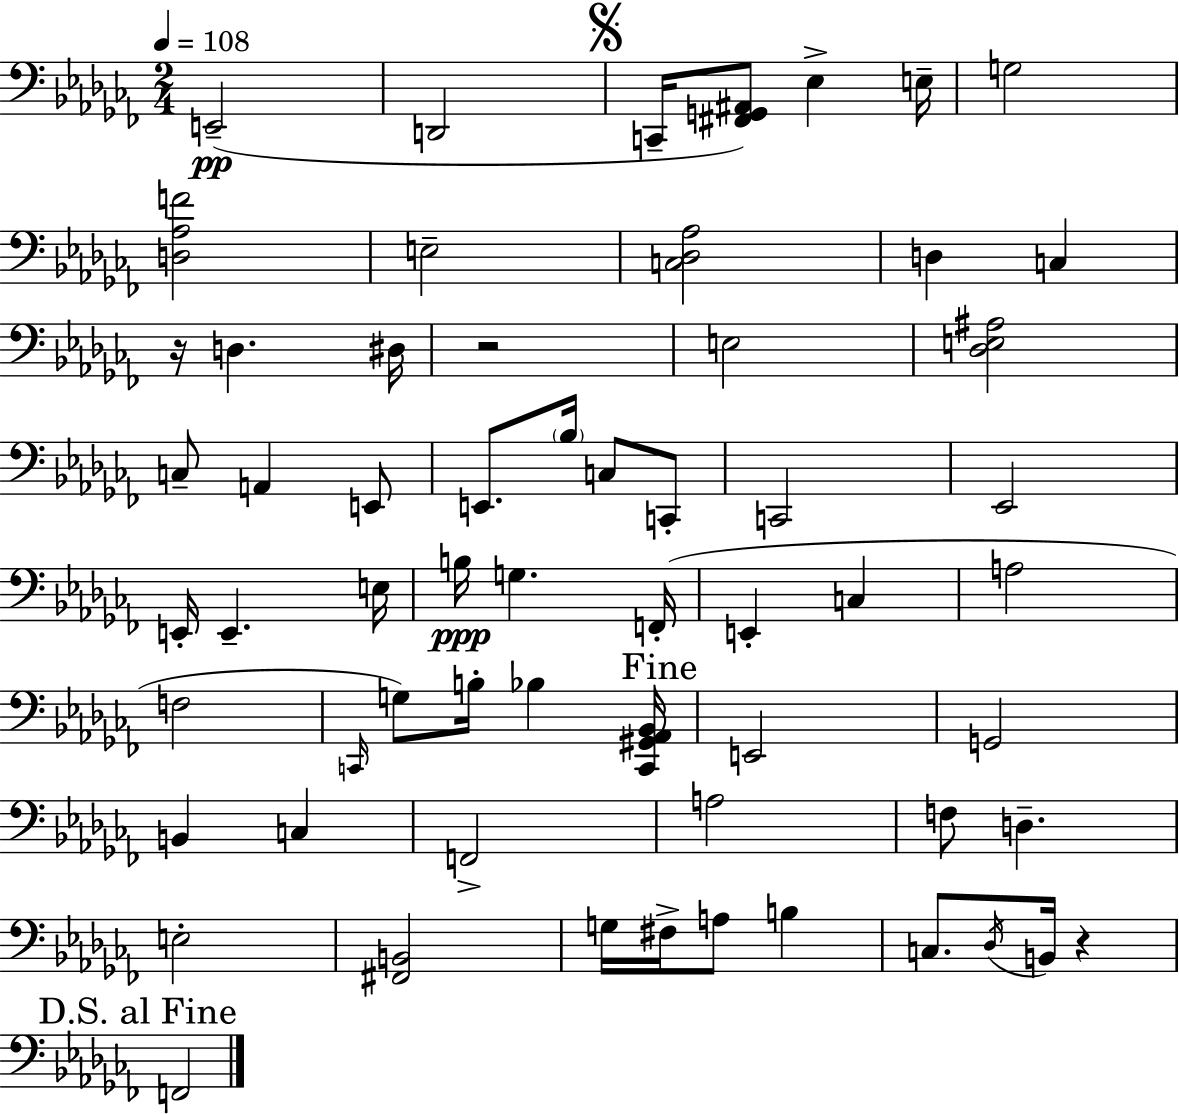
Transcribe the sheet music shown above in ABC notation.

X:1
T:
M:2/4
L:1/8
Q:1/4=108
K:Abm clef=bass
(!pp!!tenuto!=E,,4 | =D,,4 !segno!| !tenuto!=C,,/2 [^F,,=G,,^A,,]) !accent!E,2 !tenuto!=E,/2 | =G,4 |
[=D,A,=F]4 | !tenuto!=E,4 | [=C,D,A,]4 | =D,2 =C,2 |
z/2 =D,3 ^D,/2 | z4 | =E,4 | [D,=E,^A,]4 |
!tenuto!=C, =A,,2 =E,, | =E,,3/2 B,/2 =C, .=C,, | =C,,4 | E,,4 |
.=E,,/2 !tenuto!=E,,3 =E,/2 | !ppp!=B,/2 =G,3 (.=F,,/2 | .=E,,2 =C,2 | =A,4 |
=F,4 | {=C,,/2} =G,) .=B,/2 _B,2 [=C,,^G,,A,,_B,,]/2 "^Fine"| =E,,4 | =G,,4 |
=B,,2 =C,2 | !accent!=F,,4 | =A,4 | =F, !tenuto!=D,3 |
.=E,4 | [^F,,=B,,]4 | =G,/2 !accent!^F,/2 =A, =B,2 | =C,3/2 {/D,/2} =B,,/2 z2 |
=F,,4 "^D.S. al Fine"|]